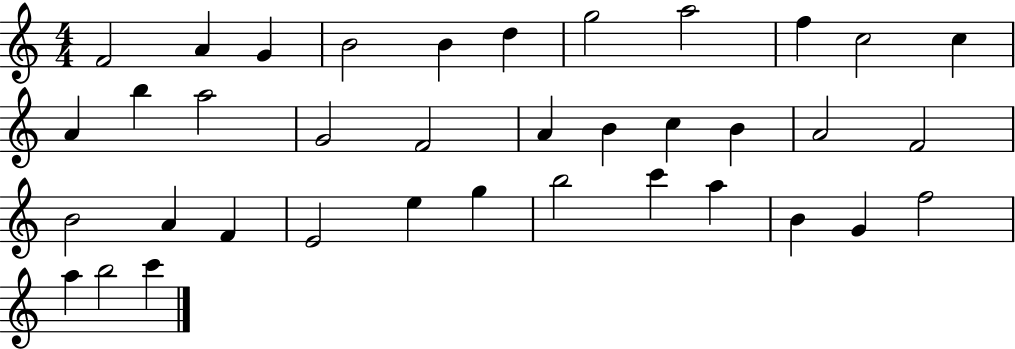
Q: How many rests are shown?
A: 0